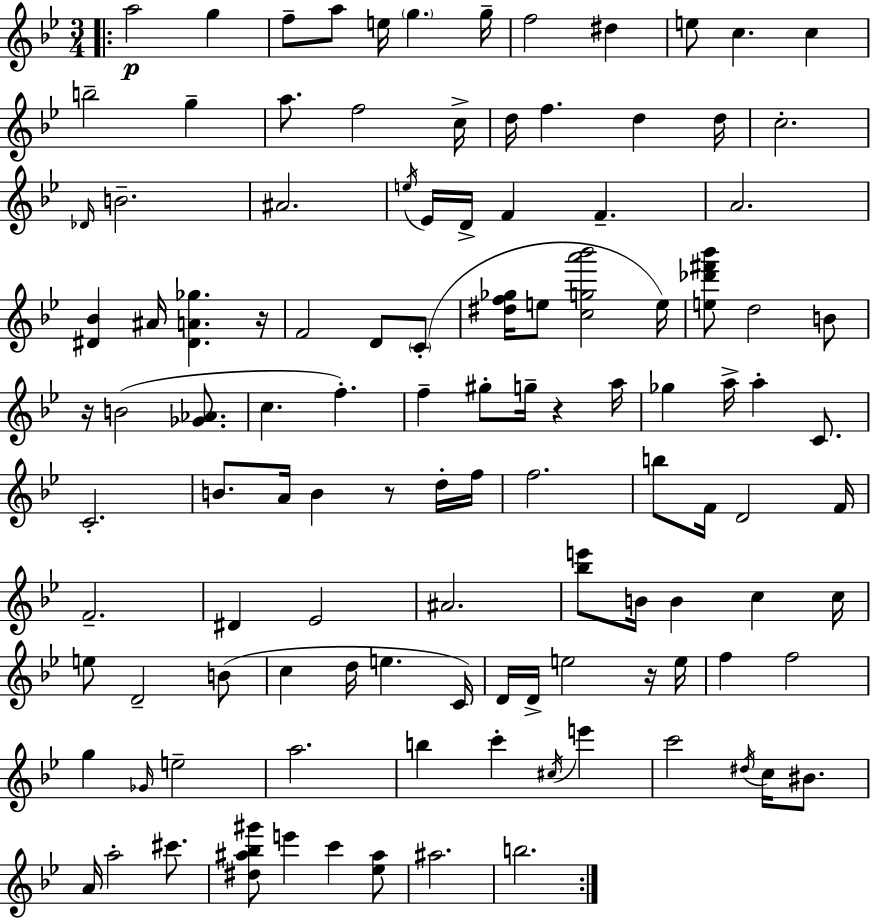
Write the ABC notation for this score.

X:1
T:
M:3/4
L:1/8
K:Gm
|: !p!a4 g2 | !tenuto!f a =e/2 g3 !tenuto!g/2 | f4 ^d2 | =e c3 c2 |
!tenuto!=b4 !tenuto!g2 | a3/2 f4 !accent!c/2 | d/2 f3 d2 d/2 | .c6 |
{_D/2} !tenuto!=B6 | ^A6 | {/=e/2} _E/2 !accent!D/2 F2 !tenuto!F3 | A6 |
[^DB]2 ^A/2 [^D=A_g]3 z/2 | F4 D (.C | [^df_g]/2 =e [c=ga'b']4 =e/2) | [=e_d'^f'b'] =d4 =B |
z/2 (=B4 [_G_A]3/2 | c3 .f3) | !tenuto!f2 .^g !tenuto!=g/2 z2 a/2 | _g2 !accent!a/2 .a2 C3/2 |
.C6 | =B3/2 A/2 =B2 z .d/2 f/2 | f6 | =b F/2 D4 F/2 |
!tenuto!F6 | ^D2 E4 | ^A6 | [b=e'] =B/2 =B2 c2 c/2 |
=e !tenuto!D4 (=B | c2 d/2 =e3 C/2) | D/2 !accent!D/2 =e4 z/2 =e/2 | f2 f4 |
g2 {_G/2} !tenuto!=e4 | a6 | =b2 .c'2 {/^c/2} =e'2 | c'4 {/^d/2} c/2 ^B3/2 |
A/2 .a4 ^c'3/2 | [^d^ab^g'] =e'2 c'2 [_e^a] | ^a6 | =b6 :|